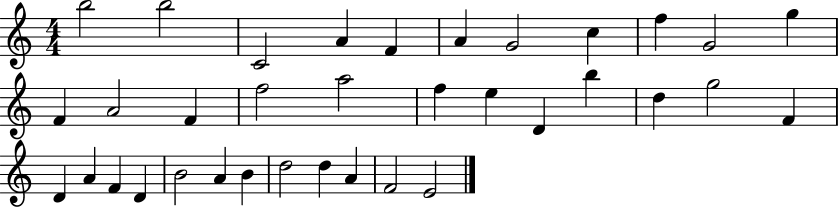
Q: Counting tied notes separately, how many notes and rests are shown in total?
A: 35